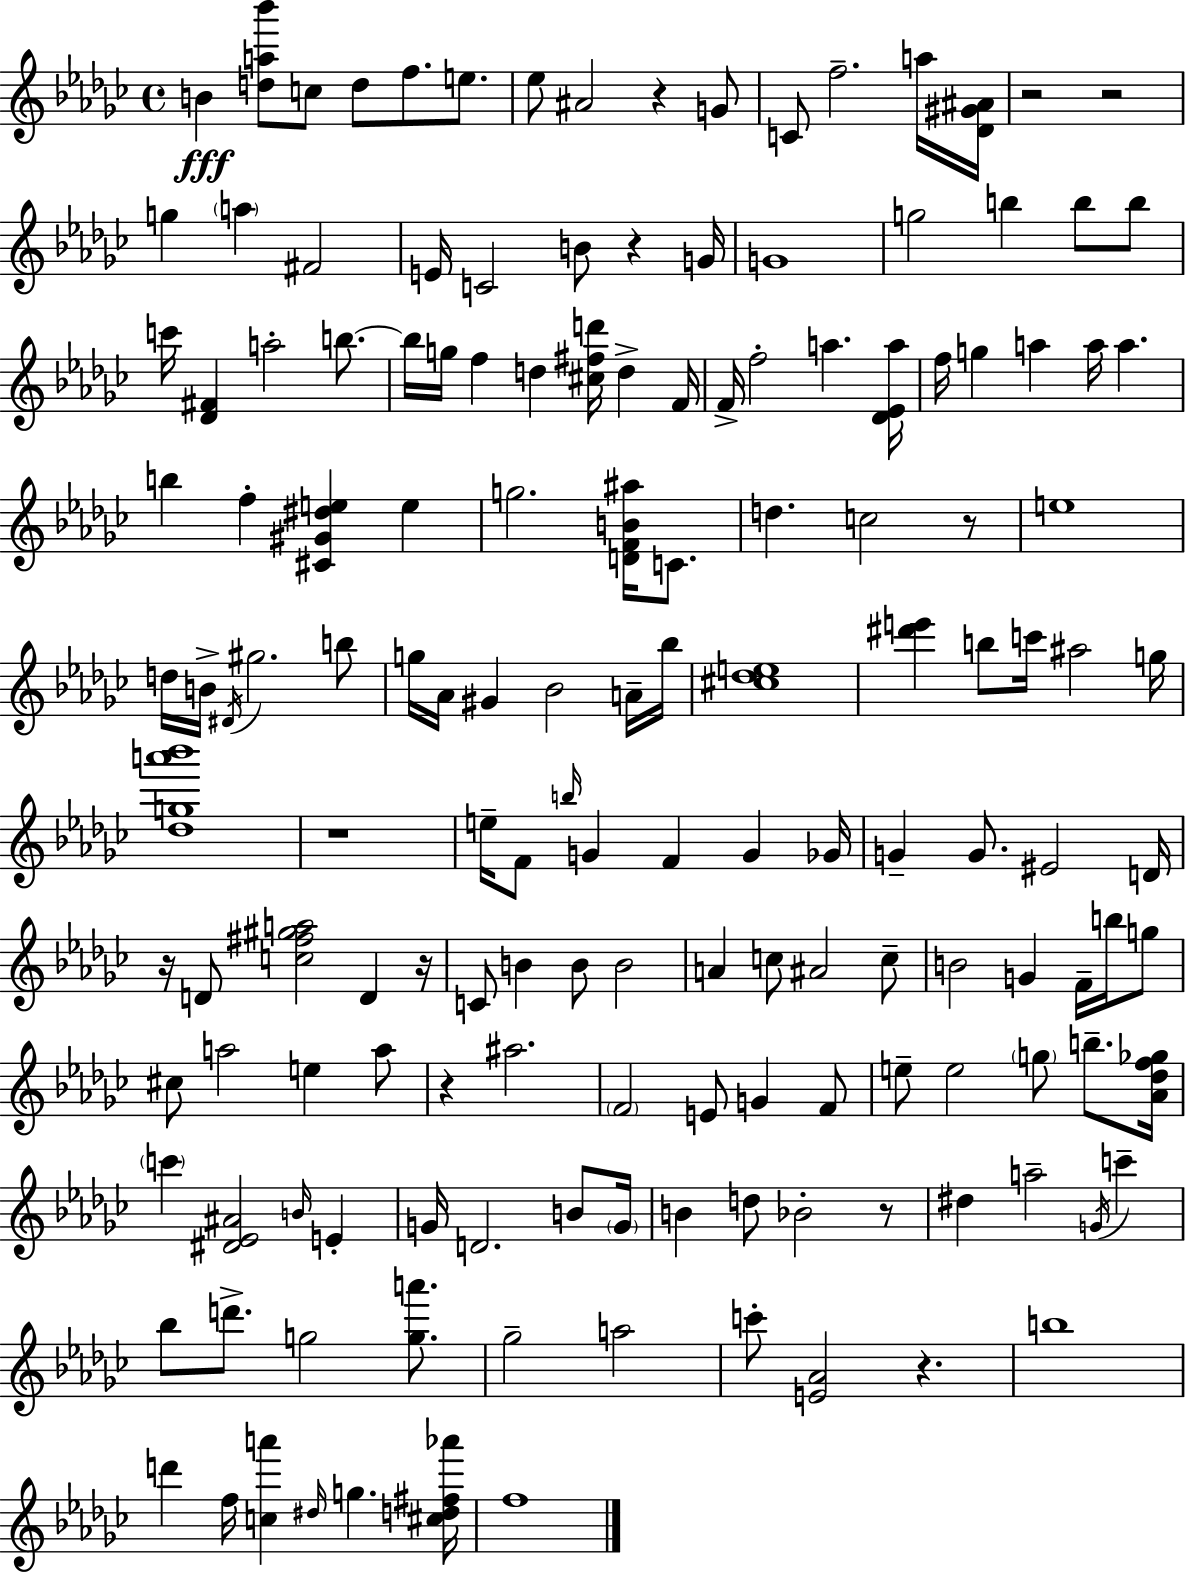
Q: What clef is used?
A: treble